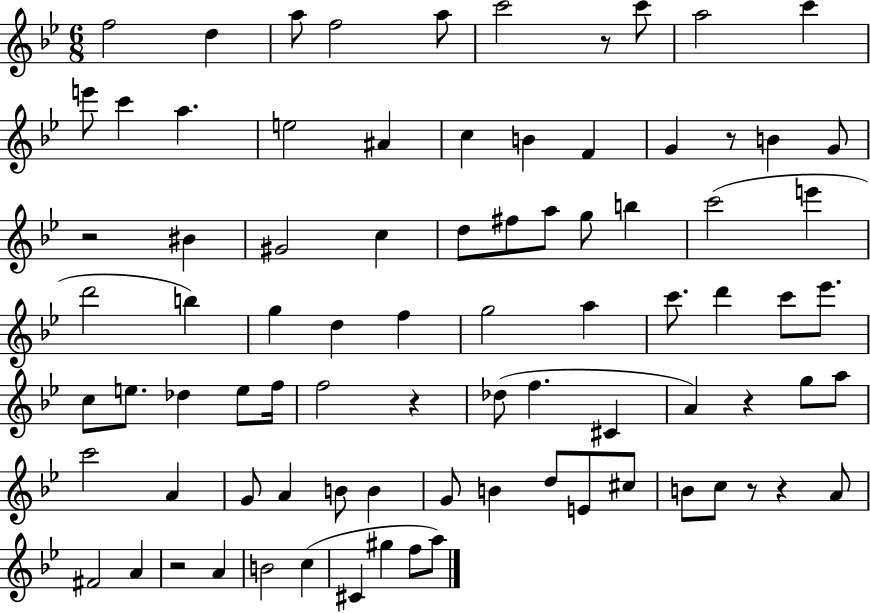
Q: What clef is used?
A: treble